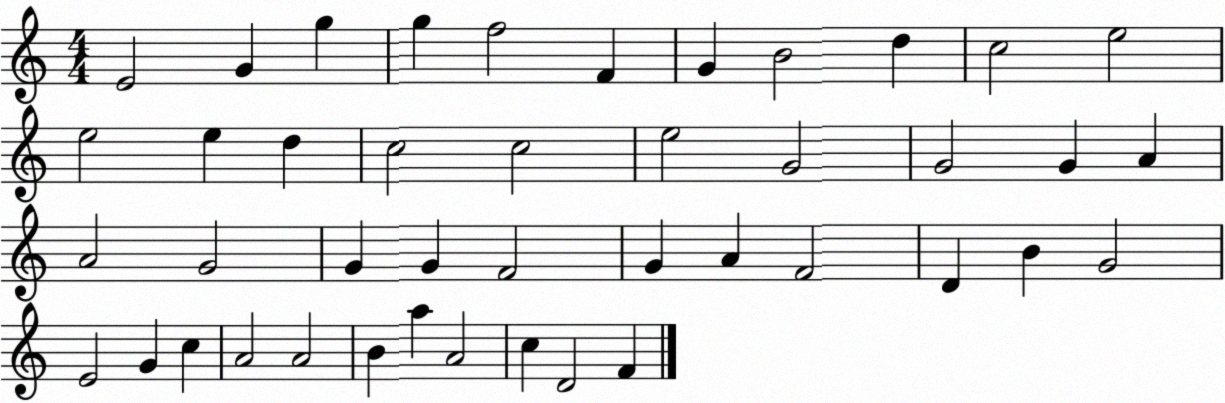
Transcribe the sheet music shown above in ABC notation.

X:1
T:
M:4/4
L:1/8
K:C
E4 G2 g2 | g2 f4 F2 | G2 B4 d2 | c4 e4 |
e4 e2 d2 | c4 c4 | e4 G4 | G4 G2 A2 |
A4 G4 | G2 G2 F4 | G2 A2 F4 | D2 B2 G4 |
E4 G2 c2 | A4 A4 | B2 a2 A4 | c2 D4 F2 |]